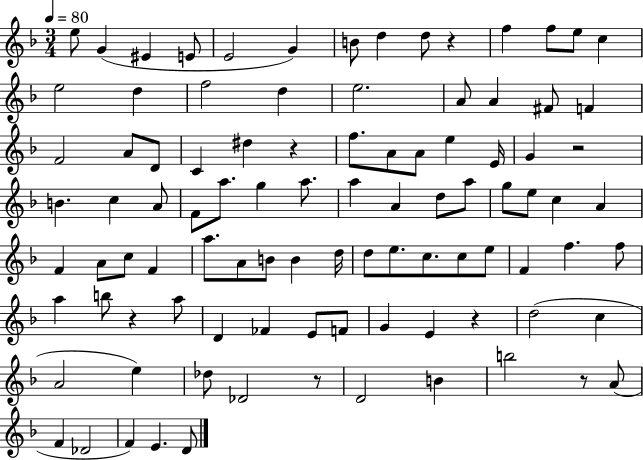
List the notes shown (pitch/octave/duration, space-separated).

E5/e G4/q E#4/q E4/e E4/h G4/q B4/e D5/q D5/e R/q F5/q F5/e E5/e C5/q E5/h D5/q F5/h D5/q E5/h. A4/e A4/q F#4/e F4/q F4/h A4/e D4/e C4/q D#5/q R/q F5/e. A4/e A4/e E5/q E4/s G4/q R/h B4/q. C5/q A4/e F4/e A5/e. G5/q A5/e. A5/q A4/q D5/e A5/e G5/e E5/e C5/q A4/q F4/q A4/e C5/e F4/q A5/e. A4/e B4/e B4/q D5/s D5/e E5/e. C5/e. C5/e E5/e F4/q F5/q. F5/e A5/q B5/e R/q A5/e D4/q Fb4/q E4/e F4/e G4/q E4/q R/q D5/h C5/q A4/h E5/q Db5/e Db4/h R/e D4/h B4/q B5/h R/e A4/e F4/q Db4/h F4/q E4/q. D4/e